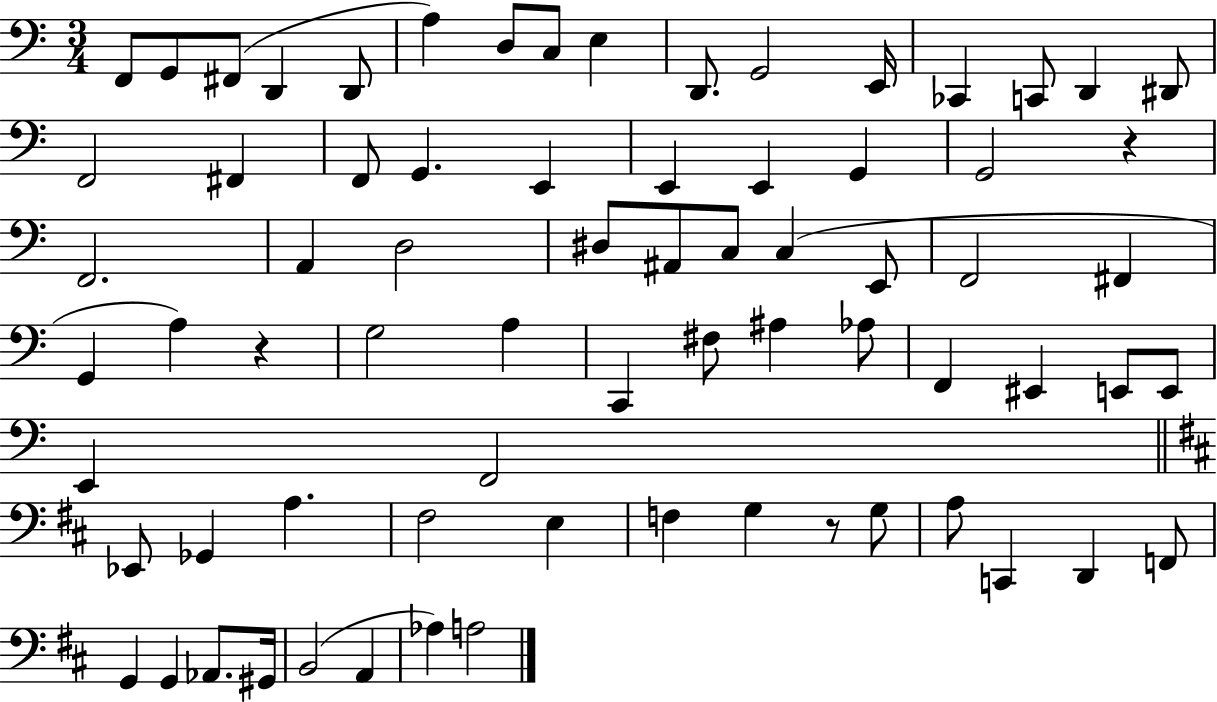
X:1
T:
M:3/4
L:1/8
K:C clef=bass
F,, G,, (^F,, D,,2 D,, | A,2) D, C, E,2 | D,,3/2 G,,4 E,,/2 | _C,,2 =C,, D,,2 ^D,, |
F,,4 ^F,,2 | F,, G,,3 E,,2 | E,,2 E,,2 G,,2 | G,,4 z2 |
F,,6 | A,,2 D,4 | ^D, ^A,, C, (C,2 E,, | F,,4 ^F,,2 |
G,,2 A,2) z2 | G,4 A,2 | C,,2 ^F, ^A,2 _A, | F,,2 ^E,,2 =E,, =E,, |
E,,2 F,,4 ||
K:D clef=bass
_E,, _G,,2 A,3 | F,4 E,2 | =F,2 G,2 z G, | A, =C,,2 D,,2 =F,, |
G,,2 G,,2 _A,,3/2 ^G,,/2 | (B,,4 A,,2 | _A,2) =A,4 |]